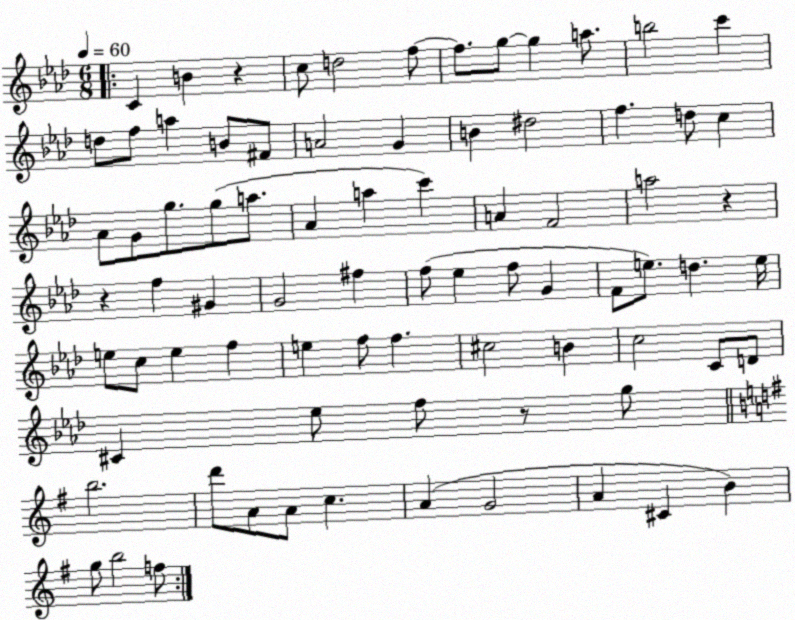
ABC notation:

X:1
T:
M:6/8
L:1/8
Q:1/4=60
K:Ab
|: C2 =B2 z2 | c =d4 f- | f3/2 g- g2 =a3/2 | =b4 c'2 |
=d f =a2 =B ^F | =A4 G2 | =B2 ^d4 | f3 =d c2 |
A G g3/2 (g =a3/2 | A2 =a2 c'2) | =A2 F4 | =a4 z2 |
z2 f2 ^G2 | G4 ^f2 | (f e2 f G2 | F =e3/2) =d3 =e/2 |
=e c =e2 f2 | =e2 f f3 | ^c4 =B2 | c4 C =D |
^C2 e f z g ||
K:Em
b6 | d' A A c3 | (A2 G4 | A2 ^C2 B2) |
g b4 =f :|